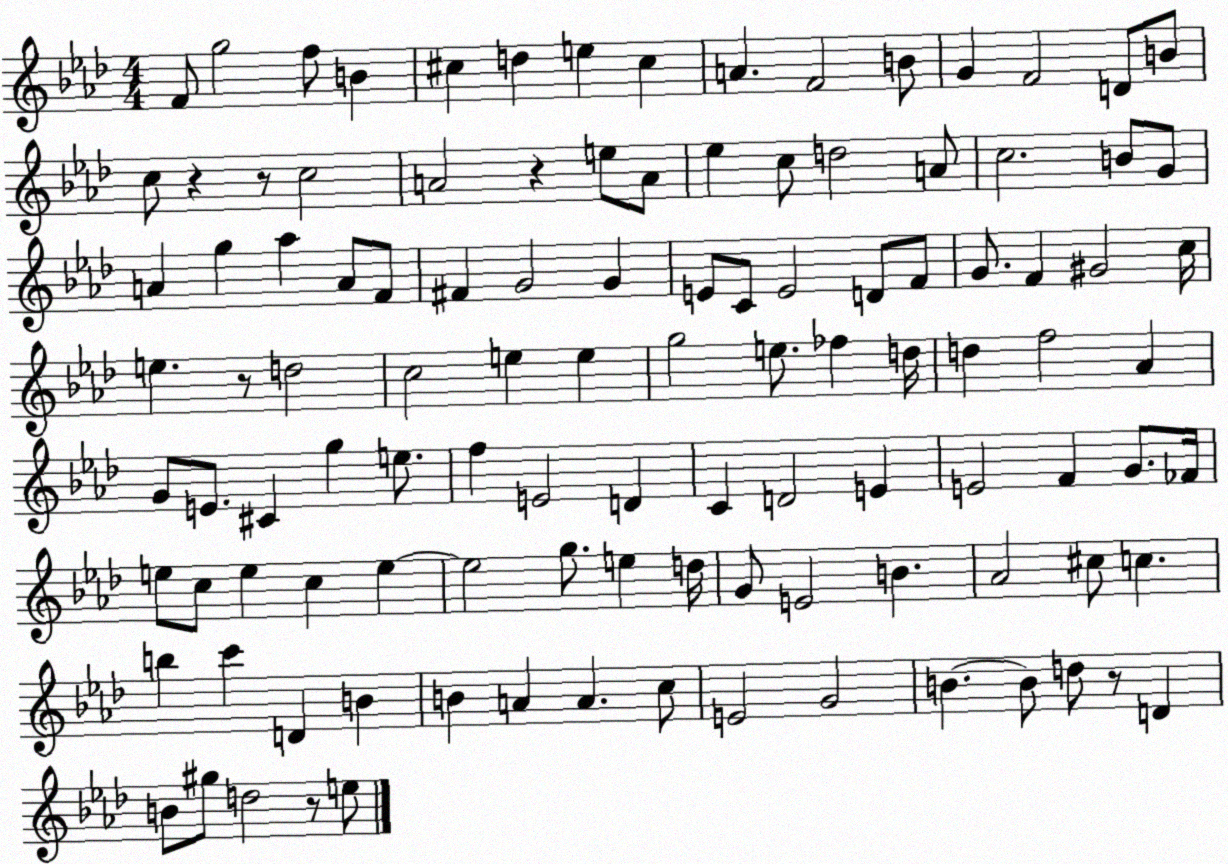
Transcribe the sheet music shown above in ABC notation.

X:1
T:
M:4/4
L:1/8
K:Ab
F g4 f =B2 | ^c2 =d2 =e2 ^c2 | =A3 F4 =B | G2 F4 =D =B |
c z2 z c4 | =A4 z2 =e =A | e2 c =d4 =A | c6 =B G |
=A2 g2 _a2 =A F | ^F2 G4 G2 | =E C =E4 =D F | G3/2 F2 ^G4 c/2 |
=e3 z =d4 | c4 =e2 =e2 | g4 =e3/2 _f2 =d/2 | =d2 f4 A2 |
G =E3/2 ^C2 g2 =e3/2 | f2 =E4 =D2 | C2 =D4 =E2 | =E4 F2 G3/2 _F/2 |
=e c =e2 c2 =e2- | =e4 g3/2 =e2 =d/2 | G =E4 =B3 | A4 ^c =c3 |
=b2 c'2 =D2 =B2 | =B2 =A2 =A3 c | =E4 G4 | =B3- =B =d z =D2 |
=B ^g =d4 z =e |]